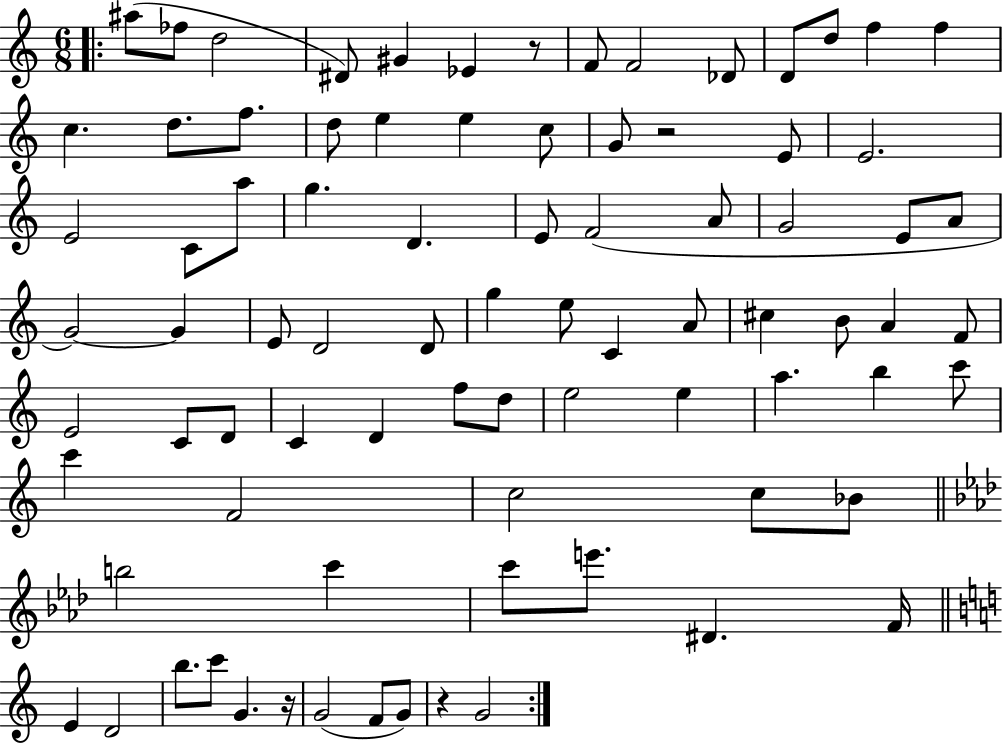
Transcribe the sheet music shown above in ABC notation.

X:1
T:
M:6/8
L:1/8
K:C
|: (^a _f d4 | ^D) ^G2 _E2 z | F F4 _D | D d f2 f2 |
c3 d3/2 f3/2 | d e2 e2 c | G z4 E | E6 |
E4 C a | g3 D3 | E (F4 A | G4 E A |
G4-) G2 | E D4 D | g2 e C2 A | ^c2 B A2 F |
E4 C D | C2 D2 f d | e4 e2 | a3 b2 c' |
c'2 F4 | c4 c _B ||
K:Fm
=b4 c'2 | c' =e'3/2 ^D3 F/2 ||
K:Am
E2 D4 | b3/2 c' G3 z/2 | (G4 F G) | z2 G4 :|